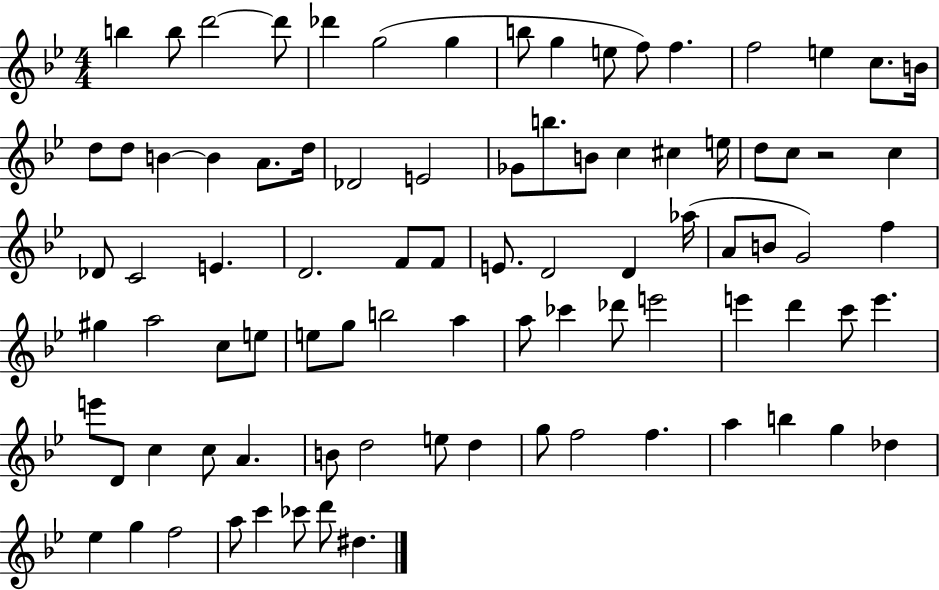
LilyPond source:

{
  \clef treble
  \numericTimeSignature
  \time 4/4
  \key bes \major
  b''4 b''8 d'''2~ d'''8 | des'''4 g''2( g''4 | b''8 g''4 e''8 f''8) f''4. | f''2 e''4 c''8. b'16 | \break d''8 d''8 b'4~ b'4 a'8. d''16 | des'2 e'2 | ges'8 b''8. b'8 c''4 cis''4 e''16 | d''8 c''8 r2 c''4 | \break des'8 c'2 e'4. | d'2. f'8 f'8 | e'8. d'2 d'4 aes''16( | a'8 b'8 g'2) f''4 | \break gis''4 a''2 c''8 e''8 | e''8 g''8 b''2 a''4 | a''8 ces'''4 des'''8 e'''2 | e'''4 d'''4 c'''8 e'''4. | \break e'''8 d'8 c''4 c''8 a'4. | b'8 d''2 e''8 d''4 | g''8 f''2 f''4. | a''4 b''4 g''4 des''4 | \break ees''4 g''4 f''2 | a''8 c'''4 ces'''8 d'''8 dis''4. | \bar "|."
}